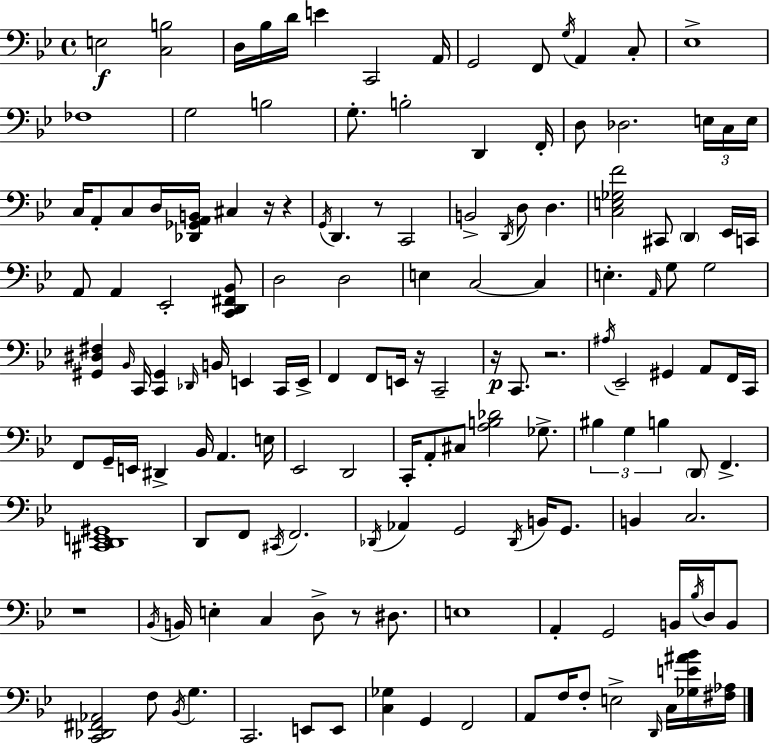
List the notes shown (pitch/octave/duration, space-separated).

E3/h [C3,B3]/h D3/s Bb3/s D4/s E4/q C2/h A2/s G2/h F2/e {G3/s} A2/q C3/e Eb3/w Fb3/w G3/h B3/h G3/e. B3/h D2/q F2/s D3/e Db3/h. 3(E3/s C3/s E3/s) C3/s A2/e C3/e D3/s [Db2,Gb2,A2,B2]/s C#3/q R/s R/q {G2/s} D2/q. R/e C2/h B2/h {D2/s} D3/e D3/q. [C3,E3,Gb3,F4]/h C#2/e D2/q Eb2/s C2/s A2/e A2/q Eb2/h [C2,D2,F#2,Bb2]/e D3/h D3/h E3/q C3/h C3/q E3/q. {A2/s} G3/e G3/h [G#2,D#3,F#3]/q {Bb2/s} C2/s [C2,G#2]/q {Db2/s} B2/s E2/q C2/s E2/s F2/q F2/e E2/s R/s C2/h R/s C2/e. R/h. {A#3/s} Eb2/h G#2/q A2/e F2/s C2/s F2/e G2/s E2/s D#2/q Bb2/s A2/q. E3/s Eb2/h D2/h C2/s A2/e C#3/e [A3,B3,Db4]/h Gb3/e. 3(B#3/q G3/q B3/q) D2/e F2/q. [C#2,D2,E2,G#2]/w D2/e F2/e {C#2/s} F2/h. {Db2/s} Ab2/q G2/h {Db2/s} B2/s G2/e. B2/q C3/h. R/w {Bb2/s} B2/s E3/q C3/q D3/e R/e D#3/e. E3/w A2/q G2/h B2/s {Bb3/s} D3/s B2/e [C2,Db2,F#2,Ab2]/h F3/e {Bb2/s} G3/q. C2/h. E2/e E2/e [C3,Gb3]/q G2/q F2/h A2/e F3/s F3/e E3/h {D2/s} C3/s [Gb3,E4,A#4,Bb4]/s [F#3,Ab3]/s